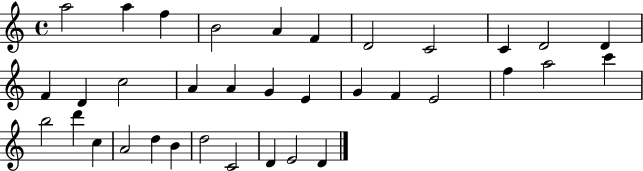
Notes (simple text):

A5/h A5/q F5/q B4/h A4/q F4/q D4/h C4/h C4/q D4/h D4/q F4/q D4/q C5/h A4/q A4/q G4/q E4/q G4/q F4/q E4/h F5/q A5/h C6/q B5/h D6/q C5/q A4/h D5/q B4/q D5/h C4/h D4/q E4/h D4/q